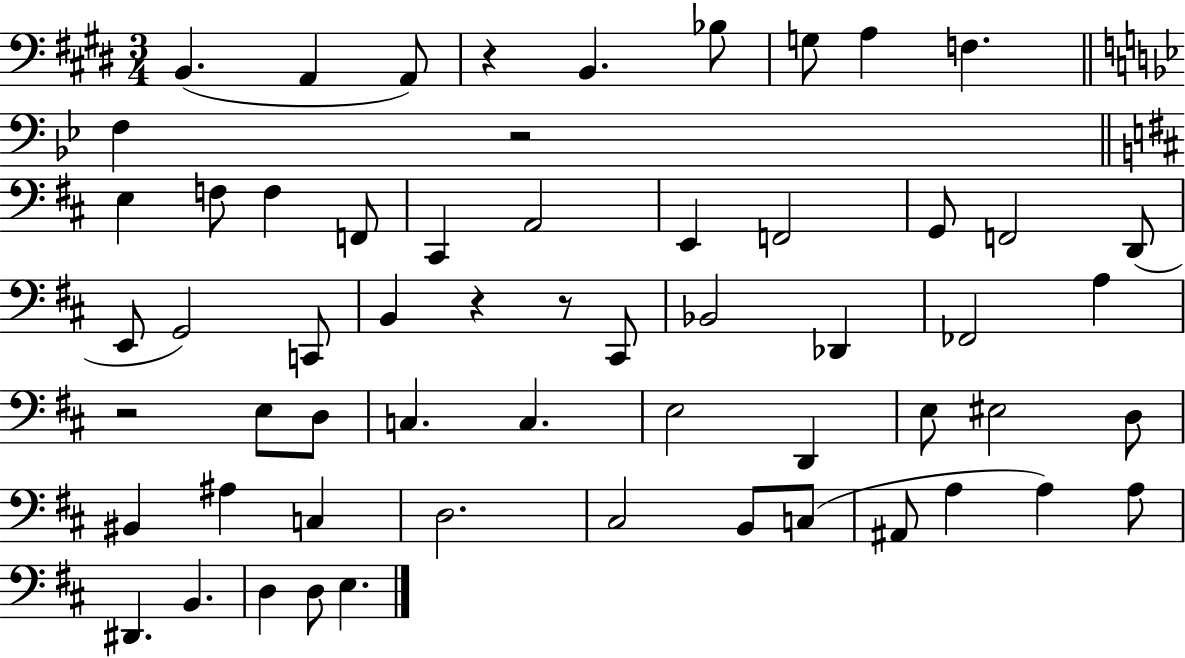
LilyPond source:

{
  \clef bass
  \numericTimeSignature
  \time 3/4
  \key e \major
  b,4.( a,4 a,8) | r4 b,4. bes8 | g8 a4 f4. | \bar "||" \break \key bes \major f4 r2 | \bar "||" \break \key d \major e4 f8 f4 f,8 | cis,4 a,2 | e,4 f,2 | g,8 f,2 d,8( | \break e,8 g,2) c,8 | b,4 r4 r8 cis,8 | bes,2 des,4 | fes,2 a4 | \break r2 e8 d8 | c4. c4. | e2 d,4 | e8 eis2 d8 | \break bis,4 ais4 c4 | d2. | cis2 b,8 c8( | ais,8 a4 a4) a8 | \break dis,4. b,4. | d4 d8 e4. | \bar "|."
}